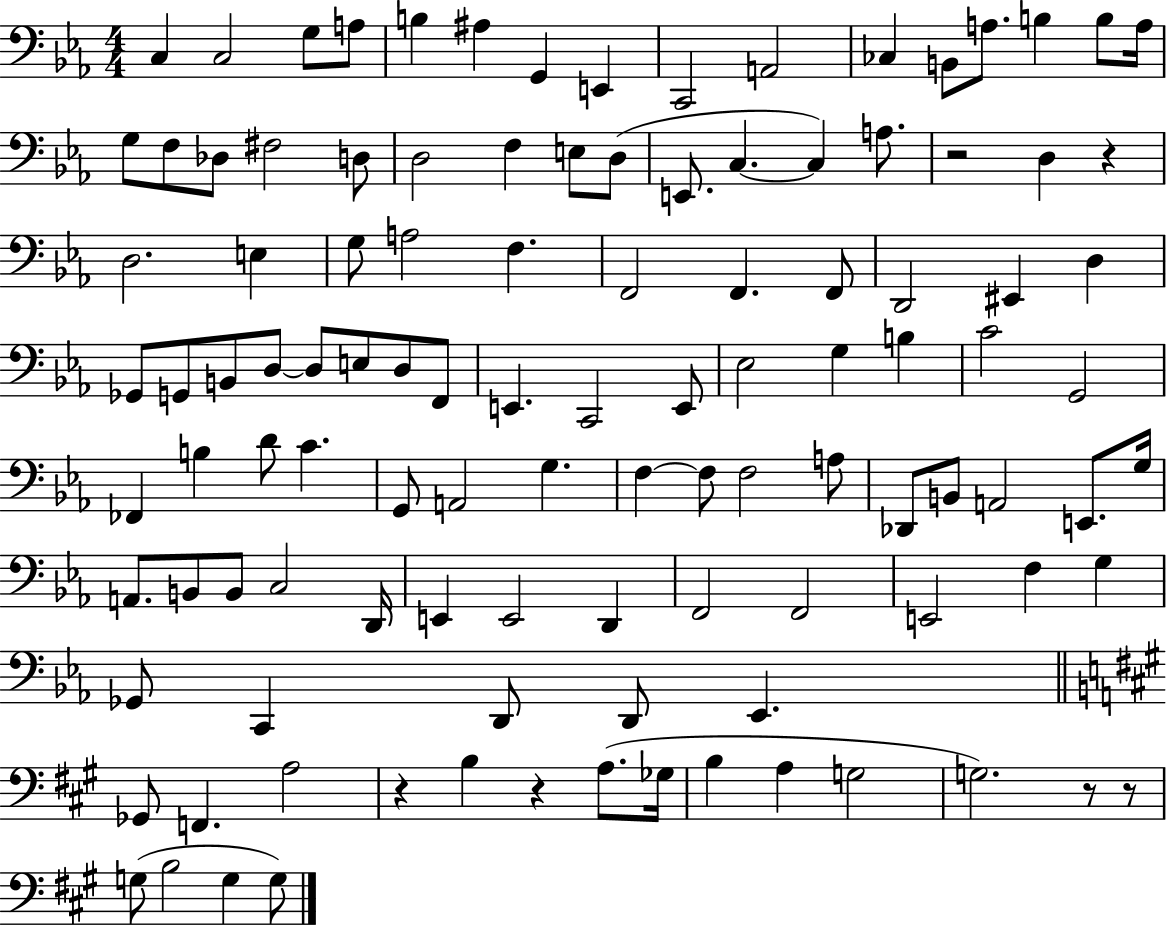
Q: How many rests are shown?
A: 6